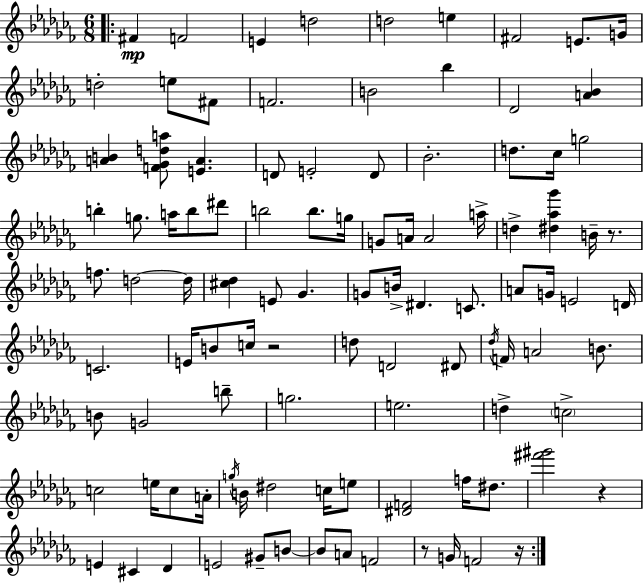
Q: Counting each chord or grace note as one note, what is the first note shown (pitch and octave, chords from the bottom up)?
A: F#4